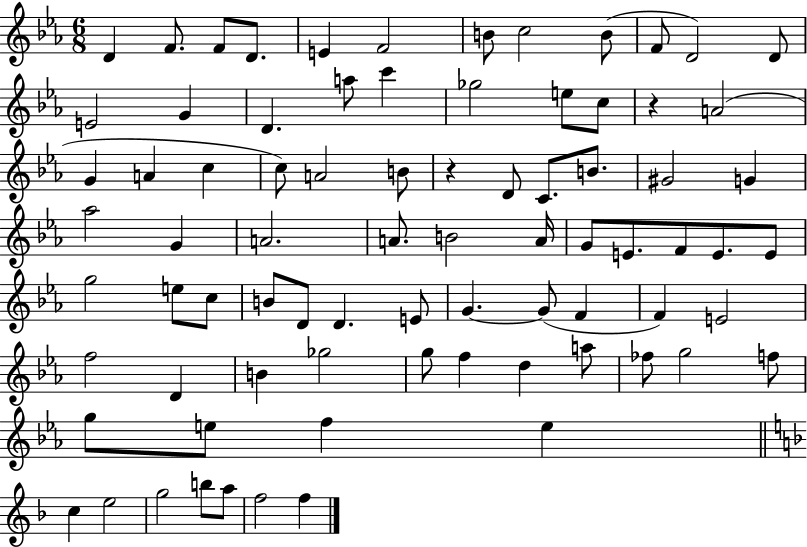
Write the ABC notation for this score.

X:1
T:
M:6/8
L:1/8
K:Eb
D2 F3/2 F D3/2 | =E2 F4 | =B c4 (=B | F D4) D |
=E4 G2 | D3 =a c'2 | _g4 =e c | z2 (=A4 |
G2 =A2 c2 | c) =A4 =B | z2 D C3/2 =B3/2 | ^G4 =G2 |
a4 G2 | =A6 | =A3/2 =B4 =A/2 | G =E3/2 F =E3/2 =E |
g4 =e c | =B D D3 =E | G3- (G F2 | F2) =E4 |
f4 D2 | =B2 _g4 | g f2 d2 =a | _f g4 =f |
g =e f2 =e2 ||
K:Dm
c2 e4 | g4 =b a | f4 f2 |]